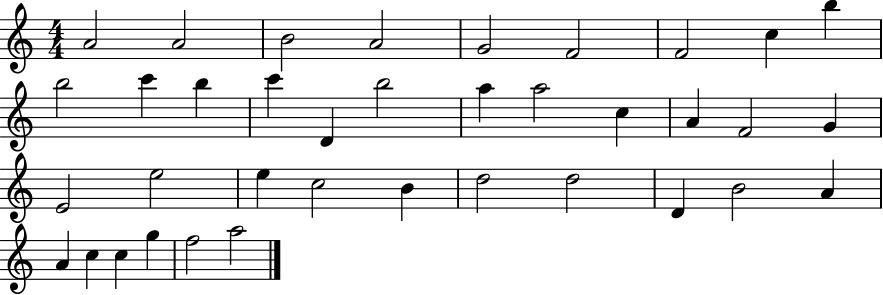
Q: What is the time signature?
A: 4/4